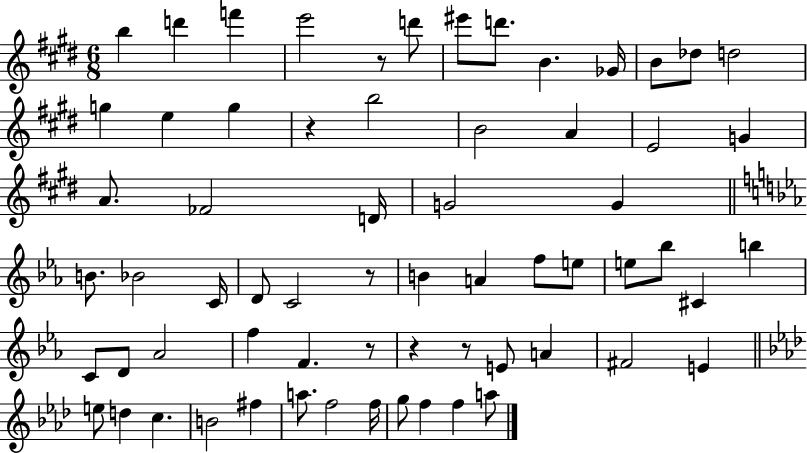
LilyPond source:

{
  \clef treble
  \numericTimeSignature
  \time 6/8
  \key e \major
  b''4 d'''4 f'''4 | e'''2 r8 d'''8 | eis'''8 d'''8. b'4. ges'16 | b'8 des''8 d''2 | \break g''4 e''4 g''4 | r4 b''2 | b'2 a'4 | e'2 g'4 | \break a'8. fes'2 d'16 | g'2 g'4 | \bar "||" \break \key c \minor b'8. bes'2 c'16 | d'8 c'2 r8 | b'4 a'4 f''8 e''8 | e''8 bes''8 cis'4 b''4 | \break c'8 d'8 aes'2 | f''4 f'4. r8 | r4 r8 e'8 a'4 | fis'2 e'4 | \break \bar "||" \break \key aes \major e''8 d''4 c''4. | b'2 fis''4 | a''8. f''2 f''16 | g''8 f''4 f''4 a''8 | \break \bar "|."
}